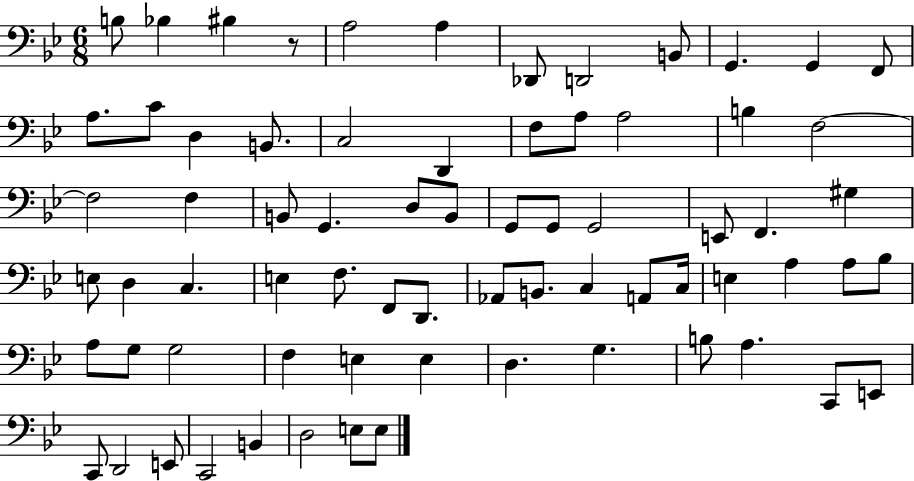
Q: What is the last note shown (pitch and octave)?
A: E3